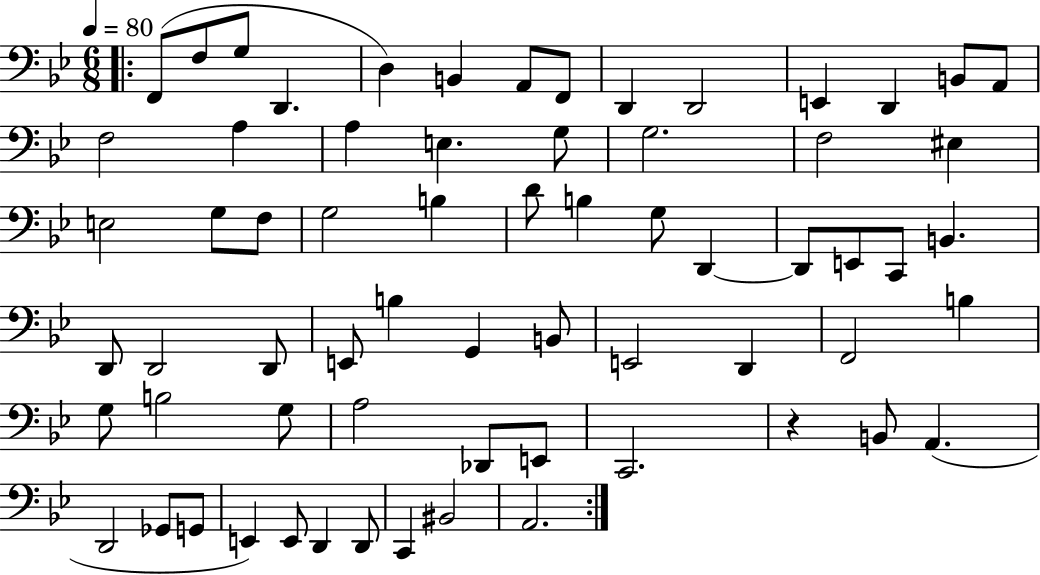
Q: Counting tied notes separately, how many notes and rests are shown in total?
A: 66